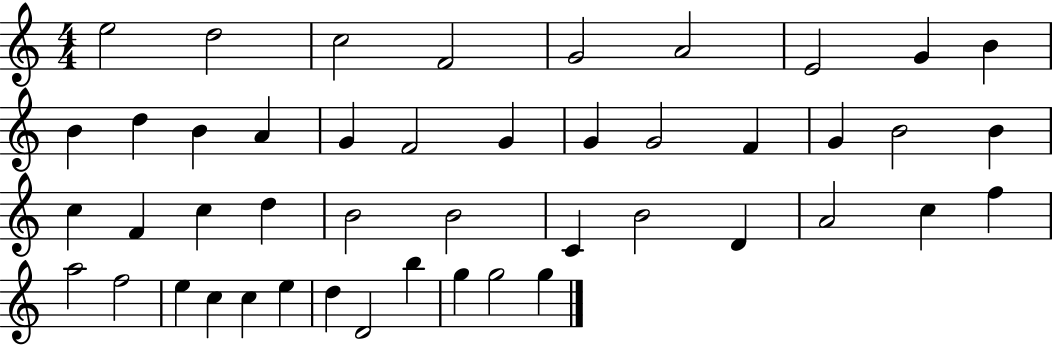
X:1
T:
M:4/4
L:1/8
K:C
e4 d4 | c4 F4 | G4 A4 | E4 G2 B2 |
B2 d2 B2 A2 | G2 F4 G2 | G2 G4 F2 | G2 B4 B2 |
c2 F2 c2 d2 | B4 B4 | C2 B4 D2 | A4 c2 f2 |
a4 f4 | e2 c2 c2 e2 | d2 D4 b2 | g2 g4 g2 |]